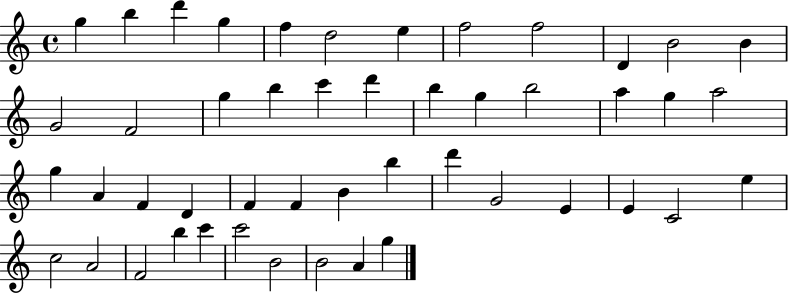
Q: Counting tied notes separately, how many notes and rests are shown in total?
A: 48